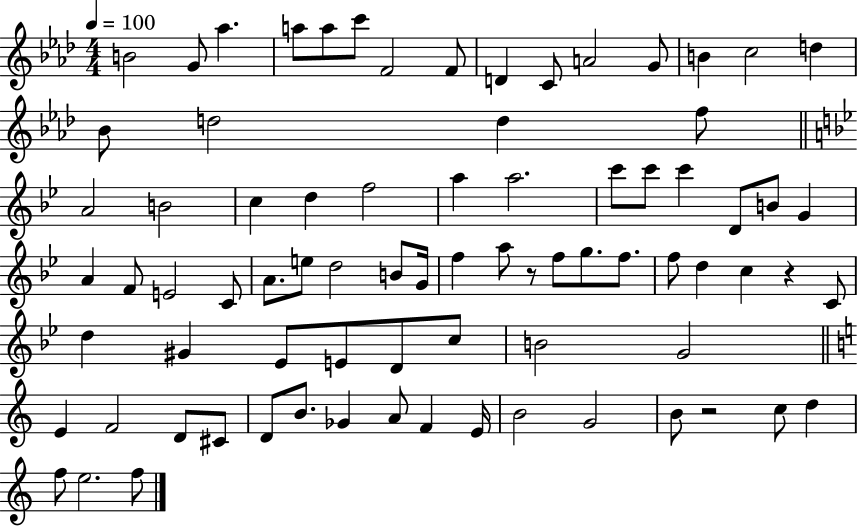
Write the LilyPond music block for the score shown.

{
  \clef treble
  \numericTimeSignature
  \time 4/4
  \key aes \major
  \tempo 4 = 100
  b'2 g'8 aes''4. | a''8 a''8 c'''8 f'2 f'8 | d'4 c'8 a'2 g'8 | b'4 c''2 d''4 | \break bes'8 d''2 d''4 f''8 | \bar "||" \break \key g \minor a'2 b'2 | c''4 d''4 f''2 | a''4 a''2. | c'''8 c'''8 c'''4 d'8 b'8 g'4 | \break a'4 f'8 e'2 c'8 | a'8. e''8 d''2 b'8 g'16 | f''4 a''8 r8 f''8 g''8. f''8. | f''8 d''4 c''4 r4 c'8 | \break d''4 gis'4 ees'8 e'8 d'8 c''8 | b'2 g'2 | \bar "||" \break \key a \minor e'4 f'2 d'8 cis'8 | d'8 b'8. ges'4 a'8 f'4 e'16 | b'2 g'2 | b'8 r2 c''8 d''4 | \break f''8 e''2. f''8 | \bar "|."
}